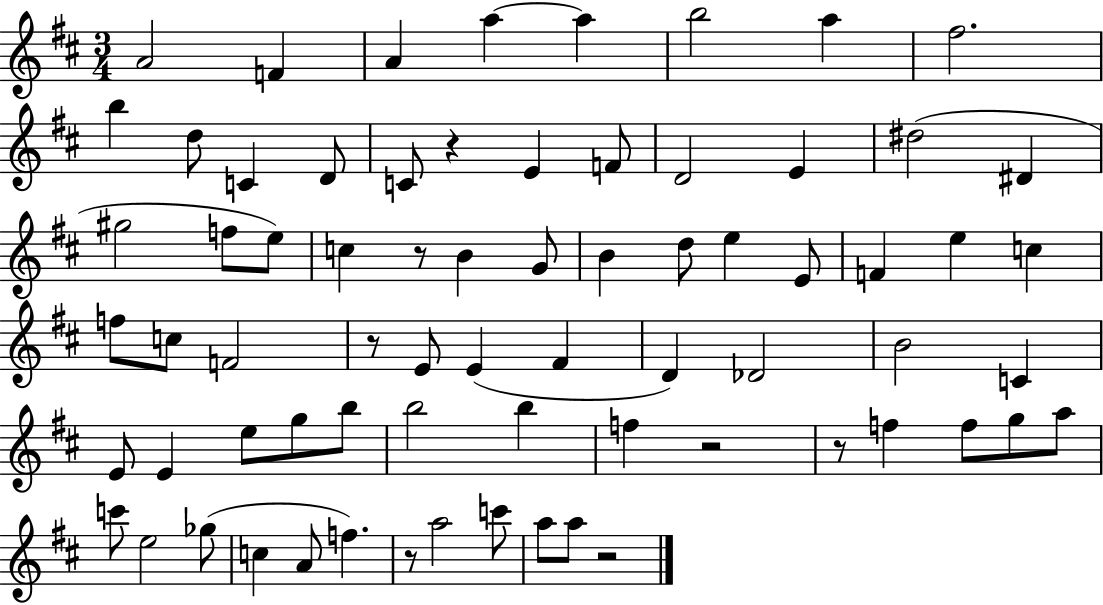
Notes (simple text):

A4/h F4/q A4/q A5/q A5/q B5/h A5/q F#5/h. B5/q D5/e C4/q D4/e C4/e R/q E4/q F4/e D4/h E4/q D#5/h D#4/q G#5/h F5/e E5/e C5/q R/e B4/q G4/e B4/q D5/e E5/q E4/e F4/q E5/q C5/q F5/e C5/e F4/h R/e E4/e E4/q F#4/q D4/q Db4/h B4/h C4/q E4/e E4/q E5/e G5/e B5/e B5/h B5/q F5/q R/h R/e F5/q F5/e G5/e A5/e C6/e E5/h Gb5/e C5/q A4/e F5/q. R/e A5/h C6/e A5/e A5/e R/h